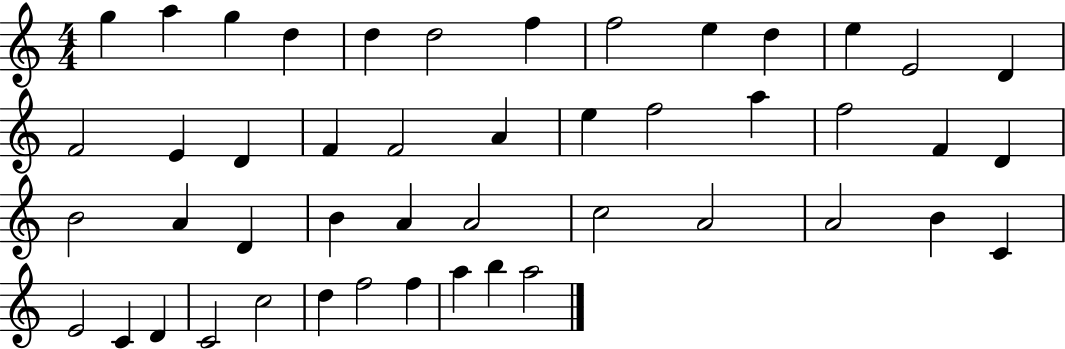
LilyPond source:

{
  \clef treble
  \numericTimeSignature
  \time 4/4
  \key c \major
  g''4 a''4 g''4 d''4 | d''4 d''2 f''4 | f''2 e''4 d''4 | e''4 e'2 d'4 | \break f'2 e'4 d'4 | f'4 f'2 a'4 | e''4 f''2 a''4 | f''2 f'4 d'4 | \break b'2 a'4 d'4 | b'4 a'4 a'2 | c''2 a'2 | a'2 b'4 c'4 | \break e'2 c'4 d'4 | c'2 c''2 | d''4 f''2 f''4 | a''4 b''4 a''2 | \break \bar "|."
}